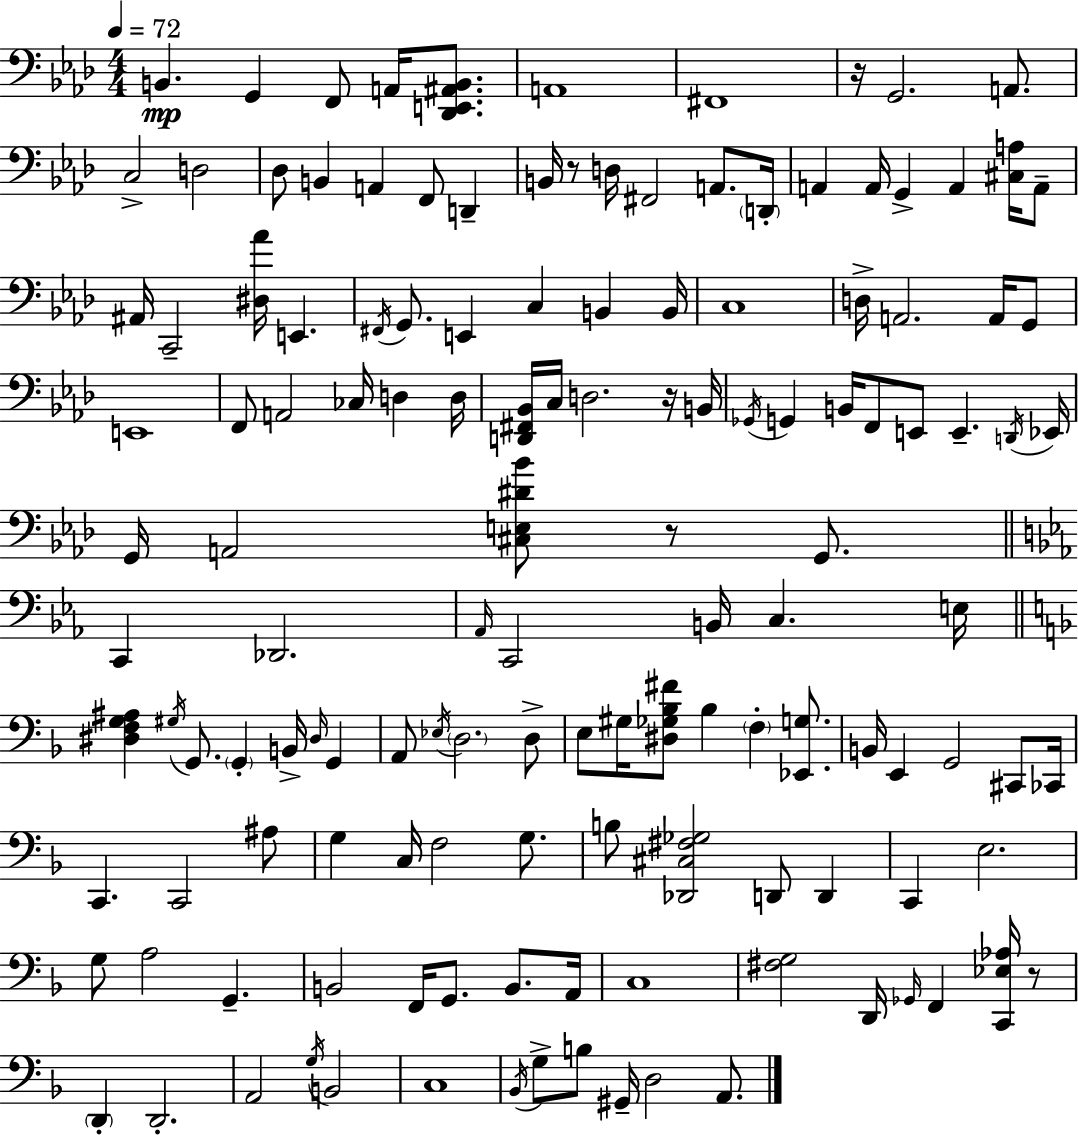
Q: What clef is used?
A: bass